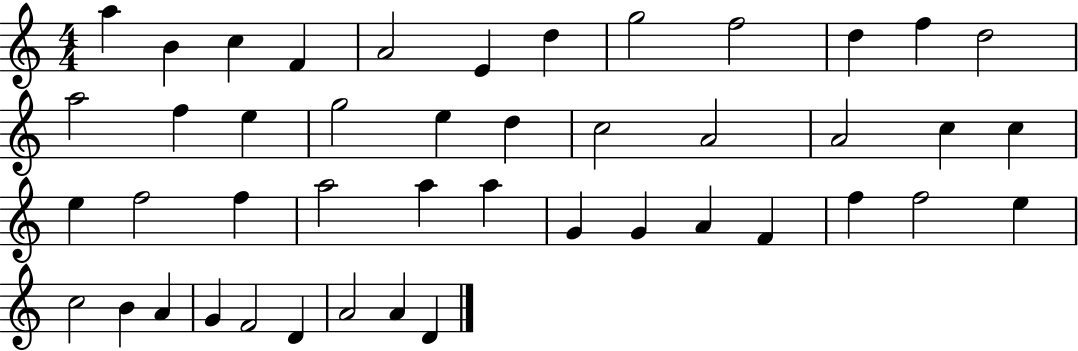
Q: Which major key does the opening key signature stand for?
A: C major